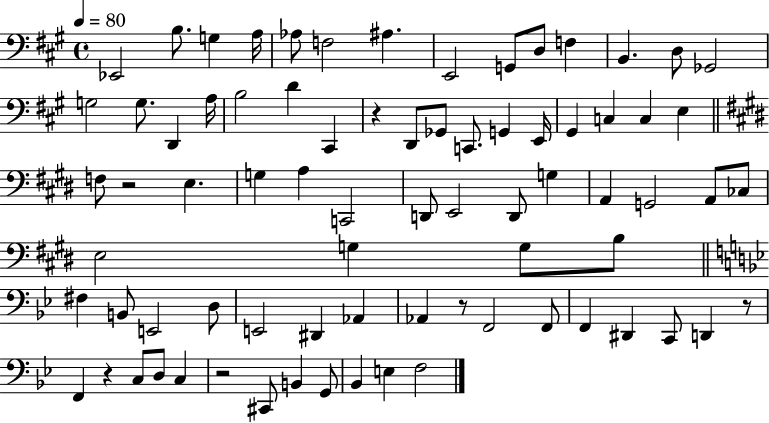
{
  \clef bass
  \time 4/4
  \defaultTimeSignature
  \key a \major
  \tempo 4 = 80
  ees,2 b8. g4 a16 | aes8 f2 ais4. | e,2 g,8 d8 f4 | b,4. d8 ges,2 | \break g2 g8. d,4 a16 | b2 d'4 cis,4 | r4 d,8 ges,8 c,8. g,4 e,16 | gis,4 c4 c4 e4 | \break \bar "||" \break \key e \major f8 r2 e4. | g4 a4 c,2 | d,8 e,2 d,8 g4 | a,4 g,2 a,8 ces8 | \break e2 g4 g8 b8 | \bar "||" \break \key bes \major fis4 b,8 e,2 d8 | e,2 dis,4 aes,4 | aes,4 r8 f,2 f,8 | f,4 dis,4 c,8 d,4 r8 | \break f,4 r4 c8 d8 c4 | r2 cis,8 b,4 g,8 | bes,4 e4 f2 | \bar "|."
}